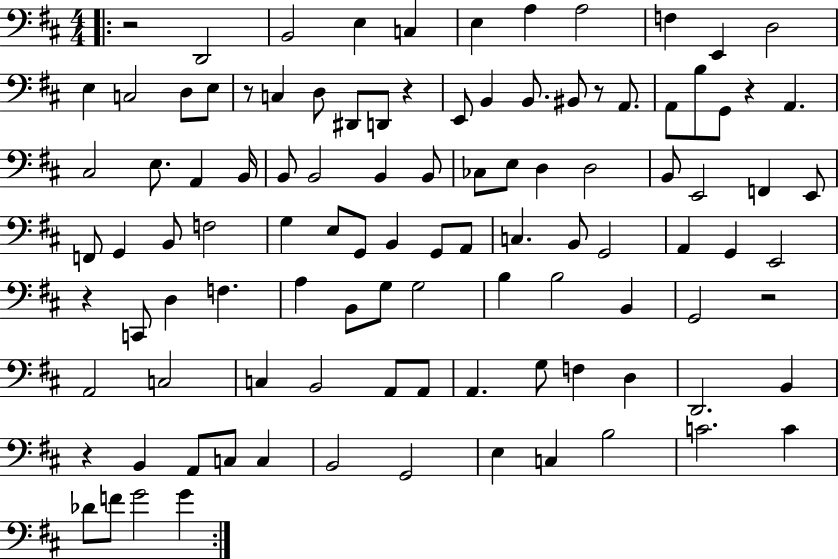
{
  \clef bass
  \numericTimeSignature
  \time 4/4
  \key d \major
  \repeat volta 2 { \bar ".|:" r2 d,2 | b,2 e4 c4 | e4 a4 a2 | f4 e,4 d2 | \break e4 c2 d8 e8 | r8 c4 d8 dis,8 d,8 r4 | e,8 b,4 b,8. bis,8 r8 a,8. | a,8 b8 g,8 r4 a,4. | \break cis2 e8. a,4 b,16 | b,8 b,2 b,4 b,8 | ces8 e8 d4 d2 | b,8 e,2 f,4 e,8 | \break f,8 g,4 b,8 f2 | g4 e8 g,8 b,4 g,8 a,8 | c4. b,8 g,2 | a,4 g,4 e,2 | \break r4 c,8 d4 f4. | a4 b,8 g8 g2 | b4 b2 b,4 | g,2 r2 | \break a,2 c2 | c4 b,2 a,8 a,8 | a,4. g8 f4 d4 | d,2. b,4 | \break r4 b,4 a,8 c8 c4 | b,2 g,2 | e4 c4 b2 | c'2. c'4 | \break des'8 f'8 g'2 g'4 | }
}